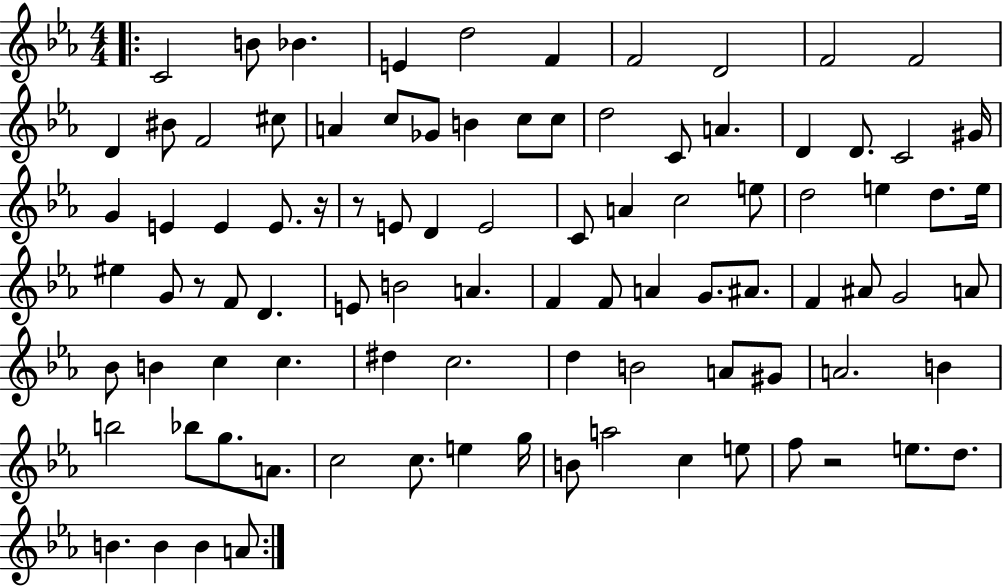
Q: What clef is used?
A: treble